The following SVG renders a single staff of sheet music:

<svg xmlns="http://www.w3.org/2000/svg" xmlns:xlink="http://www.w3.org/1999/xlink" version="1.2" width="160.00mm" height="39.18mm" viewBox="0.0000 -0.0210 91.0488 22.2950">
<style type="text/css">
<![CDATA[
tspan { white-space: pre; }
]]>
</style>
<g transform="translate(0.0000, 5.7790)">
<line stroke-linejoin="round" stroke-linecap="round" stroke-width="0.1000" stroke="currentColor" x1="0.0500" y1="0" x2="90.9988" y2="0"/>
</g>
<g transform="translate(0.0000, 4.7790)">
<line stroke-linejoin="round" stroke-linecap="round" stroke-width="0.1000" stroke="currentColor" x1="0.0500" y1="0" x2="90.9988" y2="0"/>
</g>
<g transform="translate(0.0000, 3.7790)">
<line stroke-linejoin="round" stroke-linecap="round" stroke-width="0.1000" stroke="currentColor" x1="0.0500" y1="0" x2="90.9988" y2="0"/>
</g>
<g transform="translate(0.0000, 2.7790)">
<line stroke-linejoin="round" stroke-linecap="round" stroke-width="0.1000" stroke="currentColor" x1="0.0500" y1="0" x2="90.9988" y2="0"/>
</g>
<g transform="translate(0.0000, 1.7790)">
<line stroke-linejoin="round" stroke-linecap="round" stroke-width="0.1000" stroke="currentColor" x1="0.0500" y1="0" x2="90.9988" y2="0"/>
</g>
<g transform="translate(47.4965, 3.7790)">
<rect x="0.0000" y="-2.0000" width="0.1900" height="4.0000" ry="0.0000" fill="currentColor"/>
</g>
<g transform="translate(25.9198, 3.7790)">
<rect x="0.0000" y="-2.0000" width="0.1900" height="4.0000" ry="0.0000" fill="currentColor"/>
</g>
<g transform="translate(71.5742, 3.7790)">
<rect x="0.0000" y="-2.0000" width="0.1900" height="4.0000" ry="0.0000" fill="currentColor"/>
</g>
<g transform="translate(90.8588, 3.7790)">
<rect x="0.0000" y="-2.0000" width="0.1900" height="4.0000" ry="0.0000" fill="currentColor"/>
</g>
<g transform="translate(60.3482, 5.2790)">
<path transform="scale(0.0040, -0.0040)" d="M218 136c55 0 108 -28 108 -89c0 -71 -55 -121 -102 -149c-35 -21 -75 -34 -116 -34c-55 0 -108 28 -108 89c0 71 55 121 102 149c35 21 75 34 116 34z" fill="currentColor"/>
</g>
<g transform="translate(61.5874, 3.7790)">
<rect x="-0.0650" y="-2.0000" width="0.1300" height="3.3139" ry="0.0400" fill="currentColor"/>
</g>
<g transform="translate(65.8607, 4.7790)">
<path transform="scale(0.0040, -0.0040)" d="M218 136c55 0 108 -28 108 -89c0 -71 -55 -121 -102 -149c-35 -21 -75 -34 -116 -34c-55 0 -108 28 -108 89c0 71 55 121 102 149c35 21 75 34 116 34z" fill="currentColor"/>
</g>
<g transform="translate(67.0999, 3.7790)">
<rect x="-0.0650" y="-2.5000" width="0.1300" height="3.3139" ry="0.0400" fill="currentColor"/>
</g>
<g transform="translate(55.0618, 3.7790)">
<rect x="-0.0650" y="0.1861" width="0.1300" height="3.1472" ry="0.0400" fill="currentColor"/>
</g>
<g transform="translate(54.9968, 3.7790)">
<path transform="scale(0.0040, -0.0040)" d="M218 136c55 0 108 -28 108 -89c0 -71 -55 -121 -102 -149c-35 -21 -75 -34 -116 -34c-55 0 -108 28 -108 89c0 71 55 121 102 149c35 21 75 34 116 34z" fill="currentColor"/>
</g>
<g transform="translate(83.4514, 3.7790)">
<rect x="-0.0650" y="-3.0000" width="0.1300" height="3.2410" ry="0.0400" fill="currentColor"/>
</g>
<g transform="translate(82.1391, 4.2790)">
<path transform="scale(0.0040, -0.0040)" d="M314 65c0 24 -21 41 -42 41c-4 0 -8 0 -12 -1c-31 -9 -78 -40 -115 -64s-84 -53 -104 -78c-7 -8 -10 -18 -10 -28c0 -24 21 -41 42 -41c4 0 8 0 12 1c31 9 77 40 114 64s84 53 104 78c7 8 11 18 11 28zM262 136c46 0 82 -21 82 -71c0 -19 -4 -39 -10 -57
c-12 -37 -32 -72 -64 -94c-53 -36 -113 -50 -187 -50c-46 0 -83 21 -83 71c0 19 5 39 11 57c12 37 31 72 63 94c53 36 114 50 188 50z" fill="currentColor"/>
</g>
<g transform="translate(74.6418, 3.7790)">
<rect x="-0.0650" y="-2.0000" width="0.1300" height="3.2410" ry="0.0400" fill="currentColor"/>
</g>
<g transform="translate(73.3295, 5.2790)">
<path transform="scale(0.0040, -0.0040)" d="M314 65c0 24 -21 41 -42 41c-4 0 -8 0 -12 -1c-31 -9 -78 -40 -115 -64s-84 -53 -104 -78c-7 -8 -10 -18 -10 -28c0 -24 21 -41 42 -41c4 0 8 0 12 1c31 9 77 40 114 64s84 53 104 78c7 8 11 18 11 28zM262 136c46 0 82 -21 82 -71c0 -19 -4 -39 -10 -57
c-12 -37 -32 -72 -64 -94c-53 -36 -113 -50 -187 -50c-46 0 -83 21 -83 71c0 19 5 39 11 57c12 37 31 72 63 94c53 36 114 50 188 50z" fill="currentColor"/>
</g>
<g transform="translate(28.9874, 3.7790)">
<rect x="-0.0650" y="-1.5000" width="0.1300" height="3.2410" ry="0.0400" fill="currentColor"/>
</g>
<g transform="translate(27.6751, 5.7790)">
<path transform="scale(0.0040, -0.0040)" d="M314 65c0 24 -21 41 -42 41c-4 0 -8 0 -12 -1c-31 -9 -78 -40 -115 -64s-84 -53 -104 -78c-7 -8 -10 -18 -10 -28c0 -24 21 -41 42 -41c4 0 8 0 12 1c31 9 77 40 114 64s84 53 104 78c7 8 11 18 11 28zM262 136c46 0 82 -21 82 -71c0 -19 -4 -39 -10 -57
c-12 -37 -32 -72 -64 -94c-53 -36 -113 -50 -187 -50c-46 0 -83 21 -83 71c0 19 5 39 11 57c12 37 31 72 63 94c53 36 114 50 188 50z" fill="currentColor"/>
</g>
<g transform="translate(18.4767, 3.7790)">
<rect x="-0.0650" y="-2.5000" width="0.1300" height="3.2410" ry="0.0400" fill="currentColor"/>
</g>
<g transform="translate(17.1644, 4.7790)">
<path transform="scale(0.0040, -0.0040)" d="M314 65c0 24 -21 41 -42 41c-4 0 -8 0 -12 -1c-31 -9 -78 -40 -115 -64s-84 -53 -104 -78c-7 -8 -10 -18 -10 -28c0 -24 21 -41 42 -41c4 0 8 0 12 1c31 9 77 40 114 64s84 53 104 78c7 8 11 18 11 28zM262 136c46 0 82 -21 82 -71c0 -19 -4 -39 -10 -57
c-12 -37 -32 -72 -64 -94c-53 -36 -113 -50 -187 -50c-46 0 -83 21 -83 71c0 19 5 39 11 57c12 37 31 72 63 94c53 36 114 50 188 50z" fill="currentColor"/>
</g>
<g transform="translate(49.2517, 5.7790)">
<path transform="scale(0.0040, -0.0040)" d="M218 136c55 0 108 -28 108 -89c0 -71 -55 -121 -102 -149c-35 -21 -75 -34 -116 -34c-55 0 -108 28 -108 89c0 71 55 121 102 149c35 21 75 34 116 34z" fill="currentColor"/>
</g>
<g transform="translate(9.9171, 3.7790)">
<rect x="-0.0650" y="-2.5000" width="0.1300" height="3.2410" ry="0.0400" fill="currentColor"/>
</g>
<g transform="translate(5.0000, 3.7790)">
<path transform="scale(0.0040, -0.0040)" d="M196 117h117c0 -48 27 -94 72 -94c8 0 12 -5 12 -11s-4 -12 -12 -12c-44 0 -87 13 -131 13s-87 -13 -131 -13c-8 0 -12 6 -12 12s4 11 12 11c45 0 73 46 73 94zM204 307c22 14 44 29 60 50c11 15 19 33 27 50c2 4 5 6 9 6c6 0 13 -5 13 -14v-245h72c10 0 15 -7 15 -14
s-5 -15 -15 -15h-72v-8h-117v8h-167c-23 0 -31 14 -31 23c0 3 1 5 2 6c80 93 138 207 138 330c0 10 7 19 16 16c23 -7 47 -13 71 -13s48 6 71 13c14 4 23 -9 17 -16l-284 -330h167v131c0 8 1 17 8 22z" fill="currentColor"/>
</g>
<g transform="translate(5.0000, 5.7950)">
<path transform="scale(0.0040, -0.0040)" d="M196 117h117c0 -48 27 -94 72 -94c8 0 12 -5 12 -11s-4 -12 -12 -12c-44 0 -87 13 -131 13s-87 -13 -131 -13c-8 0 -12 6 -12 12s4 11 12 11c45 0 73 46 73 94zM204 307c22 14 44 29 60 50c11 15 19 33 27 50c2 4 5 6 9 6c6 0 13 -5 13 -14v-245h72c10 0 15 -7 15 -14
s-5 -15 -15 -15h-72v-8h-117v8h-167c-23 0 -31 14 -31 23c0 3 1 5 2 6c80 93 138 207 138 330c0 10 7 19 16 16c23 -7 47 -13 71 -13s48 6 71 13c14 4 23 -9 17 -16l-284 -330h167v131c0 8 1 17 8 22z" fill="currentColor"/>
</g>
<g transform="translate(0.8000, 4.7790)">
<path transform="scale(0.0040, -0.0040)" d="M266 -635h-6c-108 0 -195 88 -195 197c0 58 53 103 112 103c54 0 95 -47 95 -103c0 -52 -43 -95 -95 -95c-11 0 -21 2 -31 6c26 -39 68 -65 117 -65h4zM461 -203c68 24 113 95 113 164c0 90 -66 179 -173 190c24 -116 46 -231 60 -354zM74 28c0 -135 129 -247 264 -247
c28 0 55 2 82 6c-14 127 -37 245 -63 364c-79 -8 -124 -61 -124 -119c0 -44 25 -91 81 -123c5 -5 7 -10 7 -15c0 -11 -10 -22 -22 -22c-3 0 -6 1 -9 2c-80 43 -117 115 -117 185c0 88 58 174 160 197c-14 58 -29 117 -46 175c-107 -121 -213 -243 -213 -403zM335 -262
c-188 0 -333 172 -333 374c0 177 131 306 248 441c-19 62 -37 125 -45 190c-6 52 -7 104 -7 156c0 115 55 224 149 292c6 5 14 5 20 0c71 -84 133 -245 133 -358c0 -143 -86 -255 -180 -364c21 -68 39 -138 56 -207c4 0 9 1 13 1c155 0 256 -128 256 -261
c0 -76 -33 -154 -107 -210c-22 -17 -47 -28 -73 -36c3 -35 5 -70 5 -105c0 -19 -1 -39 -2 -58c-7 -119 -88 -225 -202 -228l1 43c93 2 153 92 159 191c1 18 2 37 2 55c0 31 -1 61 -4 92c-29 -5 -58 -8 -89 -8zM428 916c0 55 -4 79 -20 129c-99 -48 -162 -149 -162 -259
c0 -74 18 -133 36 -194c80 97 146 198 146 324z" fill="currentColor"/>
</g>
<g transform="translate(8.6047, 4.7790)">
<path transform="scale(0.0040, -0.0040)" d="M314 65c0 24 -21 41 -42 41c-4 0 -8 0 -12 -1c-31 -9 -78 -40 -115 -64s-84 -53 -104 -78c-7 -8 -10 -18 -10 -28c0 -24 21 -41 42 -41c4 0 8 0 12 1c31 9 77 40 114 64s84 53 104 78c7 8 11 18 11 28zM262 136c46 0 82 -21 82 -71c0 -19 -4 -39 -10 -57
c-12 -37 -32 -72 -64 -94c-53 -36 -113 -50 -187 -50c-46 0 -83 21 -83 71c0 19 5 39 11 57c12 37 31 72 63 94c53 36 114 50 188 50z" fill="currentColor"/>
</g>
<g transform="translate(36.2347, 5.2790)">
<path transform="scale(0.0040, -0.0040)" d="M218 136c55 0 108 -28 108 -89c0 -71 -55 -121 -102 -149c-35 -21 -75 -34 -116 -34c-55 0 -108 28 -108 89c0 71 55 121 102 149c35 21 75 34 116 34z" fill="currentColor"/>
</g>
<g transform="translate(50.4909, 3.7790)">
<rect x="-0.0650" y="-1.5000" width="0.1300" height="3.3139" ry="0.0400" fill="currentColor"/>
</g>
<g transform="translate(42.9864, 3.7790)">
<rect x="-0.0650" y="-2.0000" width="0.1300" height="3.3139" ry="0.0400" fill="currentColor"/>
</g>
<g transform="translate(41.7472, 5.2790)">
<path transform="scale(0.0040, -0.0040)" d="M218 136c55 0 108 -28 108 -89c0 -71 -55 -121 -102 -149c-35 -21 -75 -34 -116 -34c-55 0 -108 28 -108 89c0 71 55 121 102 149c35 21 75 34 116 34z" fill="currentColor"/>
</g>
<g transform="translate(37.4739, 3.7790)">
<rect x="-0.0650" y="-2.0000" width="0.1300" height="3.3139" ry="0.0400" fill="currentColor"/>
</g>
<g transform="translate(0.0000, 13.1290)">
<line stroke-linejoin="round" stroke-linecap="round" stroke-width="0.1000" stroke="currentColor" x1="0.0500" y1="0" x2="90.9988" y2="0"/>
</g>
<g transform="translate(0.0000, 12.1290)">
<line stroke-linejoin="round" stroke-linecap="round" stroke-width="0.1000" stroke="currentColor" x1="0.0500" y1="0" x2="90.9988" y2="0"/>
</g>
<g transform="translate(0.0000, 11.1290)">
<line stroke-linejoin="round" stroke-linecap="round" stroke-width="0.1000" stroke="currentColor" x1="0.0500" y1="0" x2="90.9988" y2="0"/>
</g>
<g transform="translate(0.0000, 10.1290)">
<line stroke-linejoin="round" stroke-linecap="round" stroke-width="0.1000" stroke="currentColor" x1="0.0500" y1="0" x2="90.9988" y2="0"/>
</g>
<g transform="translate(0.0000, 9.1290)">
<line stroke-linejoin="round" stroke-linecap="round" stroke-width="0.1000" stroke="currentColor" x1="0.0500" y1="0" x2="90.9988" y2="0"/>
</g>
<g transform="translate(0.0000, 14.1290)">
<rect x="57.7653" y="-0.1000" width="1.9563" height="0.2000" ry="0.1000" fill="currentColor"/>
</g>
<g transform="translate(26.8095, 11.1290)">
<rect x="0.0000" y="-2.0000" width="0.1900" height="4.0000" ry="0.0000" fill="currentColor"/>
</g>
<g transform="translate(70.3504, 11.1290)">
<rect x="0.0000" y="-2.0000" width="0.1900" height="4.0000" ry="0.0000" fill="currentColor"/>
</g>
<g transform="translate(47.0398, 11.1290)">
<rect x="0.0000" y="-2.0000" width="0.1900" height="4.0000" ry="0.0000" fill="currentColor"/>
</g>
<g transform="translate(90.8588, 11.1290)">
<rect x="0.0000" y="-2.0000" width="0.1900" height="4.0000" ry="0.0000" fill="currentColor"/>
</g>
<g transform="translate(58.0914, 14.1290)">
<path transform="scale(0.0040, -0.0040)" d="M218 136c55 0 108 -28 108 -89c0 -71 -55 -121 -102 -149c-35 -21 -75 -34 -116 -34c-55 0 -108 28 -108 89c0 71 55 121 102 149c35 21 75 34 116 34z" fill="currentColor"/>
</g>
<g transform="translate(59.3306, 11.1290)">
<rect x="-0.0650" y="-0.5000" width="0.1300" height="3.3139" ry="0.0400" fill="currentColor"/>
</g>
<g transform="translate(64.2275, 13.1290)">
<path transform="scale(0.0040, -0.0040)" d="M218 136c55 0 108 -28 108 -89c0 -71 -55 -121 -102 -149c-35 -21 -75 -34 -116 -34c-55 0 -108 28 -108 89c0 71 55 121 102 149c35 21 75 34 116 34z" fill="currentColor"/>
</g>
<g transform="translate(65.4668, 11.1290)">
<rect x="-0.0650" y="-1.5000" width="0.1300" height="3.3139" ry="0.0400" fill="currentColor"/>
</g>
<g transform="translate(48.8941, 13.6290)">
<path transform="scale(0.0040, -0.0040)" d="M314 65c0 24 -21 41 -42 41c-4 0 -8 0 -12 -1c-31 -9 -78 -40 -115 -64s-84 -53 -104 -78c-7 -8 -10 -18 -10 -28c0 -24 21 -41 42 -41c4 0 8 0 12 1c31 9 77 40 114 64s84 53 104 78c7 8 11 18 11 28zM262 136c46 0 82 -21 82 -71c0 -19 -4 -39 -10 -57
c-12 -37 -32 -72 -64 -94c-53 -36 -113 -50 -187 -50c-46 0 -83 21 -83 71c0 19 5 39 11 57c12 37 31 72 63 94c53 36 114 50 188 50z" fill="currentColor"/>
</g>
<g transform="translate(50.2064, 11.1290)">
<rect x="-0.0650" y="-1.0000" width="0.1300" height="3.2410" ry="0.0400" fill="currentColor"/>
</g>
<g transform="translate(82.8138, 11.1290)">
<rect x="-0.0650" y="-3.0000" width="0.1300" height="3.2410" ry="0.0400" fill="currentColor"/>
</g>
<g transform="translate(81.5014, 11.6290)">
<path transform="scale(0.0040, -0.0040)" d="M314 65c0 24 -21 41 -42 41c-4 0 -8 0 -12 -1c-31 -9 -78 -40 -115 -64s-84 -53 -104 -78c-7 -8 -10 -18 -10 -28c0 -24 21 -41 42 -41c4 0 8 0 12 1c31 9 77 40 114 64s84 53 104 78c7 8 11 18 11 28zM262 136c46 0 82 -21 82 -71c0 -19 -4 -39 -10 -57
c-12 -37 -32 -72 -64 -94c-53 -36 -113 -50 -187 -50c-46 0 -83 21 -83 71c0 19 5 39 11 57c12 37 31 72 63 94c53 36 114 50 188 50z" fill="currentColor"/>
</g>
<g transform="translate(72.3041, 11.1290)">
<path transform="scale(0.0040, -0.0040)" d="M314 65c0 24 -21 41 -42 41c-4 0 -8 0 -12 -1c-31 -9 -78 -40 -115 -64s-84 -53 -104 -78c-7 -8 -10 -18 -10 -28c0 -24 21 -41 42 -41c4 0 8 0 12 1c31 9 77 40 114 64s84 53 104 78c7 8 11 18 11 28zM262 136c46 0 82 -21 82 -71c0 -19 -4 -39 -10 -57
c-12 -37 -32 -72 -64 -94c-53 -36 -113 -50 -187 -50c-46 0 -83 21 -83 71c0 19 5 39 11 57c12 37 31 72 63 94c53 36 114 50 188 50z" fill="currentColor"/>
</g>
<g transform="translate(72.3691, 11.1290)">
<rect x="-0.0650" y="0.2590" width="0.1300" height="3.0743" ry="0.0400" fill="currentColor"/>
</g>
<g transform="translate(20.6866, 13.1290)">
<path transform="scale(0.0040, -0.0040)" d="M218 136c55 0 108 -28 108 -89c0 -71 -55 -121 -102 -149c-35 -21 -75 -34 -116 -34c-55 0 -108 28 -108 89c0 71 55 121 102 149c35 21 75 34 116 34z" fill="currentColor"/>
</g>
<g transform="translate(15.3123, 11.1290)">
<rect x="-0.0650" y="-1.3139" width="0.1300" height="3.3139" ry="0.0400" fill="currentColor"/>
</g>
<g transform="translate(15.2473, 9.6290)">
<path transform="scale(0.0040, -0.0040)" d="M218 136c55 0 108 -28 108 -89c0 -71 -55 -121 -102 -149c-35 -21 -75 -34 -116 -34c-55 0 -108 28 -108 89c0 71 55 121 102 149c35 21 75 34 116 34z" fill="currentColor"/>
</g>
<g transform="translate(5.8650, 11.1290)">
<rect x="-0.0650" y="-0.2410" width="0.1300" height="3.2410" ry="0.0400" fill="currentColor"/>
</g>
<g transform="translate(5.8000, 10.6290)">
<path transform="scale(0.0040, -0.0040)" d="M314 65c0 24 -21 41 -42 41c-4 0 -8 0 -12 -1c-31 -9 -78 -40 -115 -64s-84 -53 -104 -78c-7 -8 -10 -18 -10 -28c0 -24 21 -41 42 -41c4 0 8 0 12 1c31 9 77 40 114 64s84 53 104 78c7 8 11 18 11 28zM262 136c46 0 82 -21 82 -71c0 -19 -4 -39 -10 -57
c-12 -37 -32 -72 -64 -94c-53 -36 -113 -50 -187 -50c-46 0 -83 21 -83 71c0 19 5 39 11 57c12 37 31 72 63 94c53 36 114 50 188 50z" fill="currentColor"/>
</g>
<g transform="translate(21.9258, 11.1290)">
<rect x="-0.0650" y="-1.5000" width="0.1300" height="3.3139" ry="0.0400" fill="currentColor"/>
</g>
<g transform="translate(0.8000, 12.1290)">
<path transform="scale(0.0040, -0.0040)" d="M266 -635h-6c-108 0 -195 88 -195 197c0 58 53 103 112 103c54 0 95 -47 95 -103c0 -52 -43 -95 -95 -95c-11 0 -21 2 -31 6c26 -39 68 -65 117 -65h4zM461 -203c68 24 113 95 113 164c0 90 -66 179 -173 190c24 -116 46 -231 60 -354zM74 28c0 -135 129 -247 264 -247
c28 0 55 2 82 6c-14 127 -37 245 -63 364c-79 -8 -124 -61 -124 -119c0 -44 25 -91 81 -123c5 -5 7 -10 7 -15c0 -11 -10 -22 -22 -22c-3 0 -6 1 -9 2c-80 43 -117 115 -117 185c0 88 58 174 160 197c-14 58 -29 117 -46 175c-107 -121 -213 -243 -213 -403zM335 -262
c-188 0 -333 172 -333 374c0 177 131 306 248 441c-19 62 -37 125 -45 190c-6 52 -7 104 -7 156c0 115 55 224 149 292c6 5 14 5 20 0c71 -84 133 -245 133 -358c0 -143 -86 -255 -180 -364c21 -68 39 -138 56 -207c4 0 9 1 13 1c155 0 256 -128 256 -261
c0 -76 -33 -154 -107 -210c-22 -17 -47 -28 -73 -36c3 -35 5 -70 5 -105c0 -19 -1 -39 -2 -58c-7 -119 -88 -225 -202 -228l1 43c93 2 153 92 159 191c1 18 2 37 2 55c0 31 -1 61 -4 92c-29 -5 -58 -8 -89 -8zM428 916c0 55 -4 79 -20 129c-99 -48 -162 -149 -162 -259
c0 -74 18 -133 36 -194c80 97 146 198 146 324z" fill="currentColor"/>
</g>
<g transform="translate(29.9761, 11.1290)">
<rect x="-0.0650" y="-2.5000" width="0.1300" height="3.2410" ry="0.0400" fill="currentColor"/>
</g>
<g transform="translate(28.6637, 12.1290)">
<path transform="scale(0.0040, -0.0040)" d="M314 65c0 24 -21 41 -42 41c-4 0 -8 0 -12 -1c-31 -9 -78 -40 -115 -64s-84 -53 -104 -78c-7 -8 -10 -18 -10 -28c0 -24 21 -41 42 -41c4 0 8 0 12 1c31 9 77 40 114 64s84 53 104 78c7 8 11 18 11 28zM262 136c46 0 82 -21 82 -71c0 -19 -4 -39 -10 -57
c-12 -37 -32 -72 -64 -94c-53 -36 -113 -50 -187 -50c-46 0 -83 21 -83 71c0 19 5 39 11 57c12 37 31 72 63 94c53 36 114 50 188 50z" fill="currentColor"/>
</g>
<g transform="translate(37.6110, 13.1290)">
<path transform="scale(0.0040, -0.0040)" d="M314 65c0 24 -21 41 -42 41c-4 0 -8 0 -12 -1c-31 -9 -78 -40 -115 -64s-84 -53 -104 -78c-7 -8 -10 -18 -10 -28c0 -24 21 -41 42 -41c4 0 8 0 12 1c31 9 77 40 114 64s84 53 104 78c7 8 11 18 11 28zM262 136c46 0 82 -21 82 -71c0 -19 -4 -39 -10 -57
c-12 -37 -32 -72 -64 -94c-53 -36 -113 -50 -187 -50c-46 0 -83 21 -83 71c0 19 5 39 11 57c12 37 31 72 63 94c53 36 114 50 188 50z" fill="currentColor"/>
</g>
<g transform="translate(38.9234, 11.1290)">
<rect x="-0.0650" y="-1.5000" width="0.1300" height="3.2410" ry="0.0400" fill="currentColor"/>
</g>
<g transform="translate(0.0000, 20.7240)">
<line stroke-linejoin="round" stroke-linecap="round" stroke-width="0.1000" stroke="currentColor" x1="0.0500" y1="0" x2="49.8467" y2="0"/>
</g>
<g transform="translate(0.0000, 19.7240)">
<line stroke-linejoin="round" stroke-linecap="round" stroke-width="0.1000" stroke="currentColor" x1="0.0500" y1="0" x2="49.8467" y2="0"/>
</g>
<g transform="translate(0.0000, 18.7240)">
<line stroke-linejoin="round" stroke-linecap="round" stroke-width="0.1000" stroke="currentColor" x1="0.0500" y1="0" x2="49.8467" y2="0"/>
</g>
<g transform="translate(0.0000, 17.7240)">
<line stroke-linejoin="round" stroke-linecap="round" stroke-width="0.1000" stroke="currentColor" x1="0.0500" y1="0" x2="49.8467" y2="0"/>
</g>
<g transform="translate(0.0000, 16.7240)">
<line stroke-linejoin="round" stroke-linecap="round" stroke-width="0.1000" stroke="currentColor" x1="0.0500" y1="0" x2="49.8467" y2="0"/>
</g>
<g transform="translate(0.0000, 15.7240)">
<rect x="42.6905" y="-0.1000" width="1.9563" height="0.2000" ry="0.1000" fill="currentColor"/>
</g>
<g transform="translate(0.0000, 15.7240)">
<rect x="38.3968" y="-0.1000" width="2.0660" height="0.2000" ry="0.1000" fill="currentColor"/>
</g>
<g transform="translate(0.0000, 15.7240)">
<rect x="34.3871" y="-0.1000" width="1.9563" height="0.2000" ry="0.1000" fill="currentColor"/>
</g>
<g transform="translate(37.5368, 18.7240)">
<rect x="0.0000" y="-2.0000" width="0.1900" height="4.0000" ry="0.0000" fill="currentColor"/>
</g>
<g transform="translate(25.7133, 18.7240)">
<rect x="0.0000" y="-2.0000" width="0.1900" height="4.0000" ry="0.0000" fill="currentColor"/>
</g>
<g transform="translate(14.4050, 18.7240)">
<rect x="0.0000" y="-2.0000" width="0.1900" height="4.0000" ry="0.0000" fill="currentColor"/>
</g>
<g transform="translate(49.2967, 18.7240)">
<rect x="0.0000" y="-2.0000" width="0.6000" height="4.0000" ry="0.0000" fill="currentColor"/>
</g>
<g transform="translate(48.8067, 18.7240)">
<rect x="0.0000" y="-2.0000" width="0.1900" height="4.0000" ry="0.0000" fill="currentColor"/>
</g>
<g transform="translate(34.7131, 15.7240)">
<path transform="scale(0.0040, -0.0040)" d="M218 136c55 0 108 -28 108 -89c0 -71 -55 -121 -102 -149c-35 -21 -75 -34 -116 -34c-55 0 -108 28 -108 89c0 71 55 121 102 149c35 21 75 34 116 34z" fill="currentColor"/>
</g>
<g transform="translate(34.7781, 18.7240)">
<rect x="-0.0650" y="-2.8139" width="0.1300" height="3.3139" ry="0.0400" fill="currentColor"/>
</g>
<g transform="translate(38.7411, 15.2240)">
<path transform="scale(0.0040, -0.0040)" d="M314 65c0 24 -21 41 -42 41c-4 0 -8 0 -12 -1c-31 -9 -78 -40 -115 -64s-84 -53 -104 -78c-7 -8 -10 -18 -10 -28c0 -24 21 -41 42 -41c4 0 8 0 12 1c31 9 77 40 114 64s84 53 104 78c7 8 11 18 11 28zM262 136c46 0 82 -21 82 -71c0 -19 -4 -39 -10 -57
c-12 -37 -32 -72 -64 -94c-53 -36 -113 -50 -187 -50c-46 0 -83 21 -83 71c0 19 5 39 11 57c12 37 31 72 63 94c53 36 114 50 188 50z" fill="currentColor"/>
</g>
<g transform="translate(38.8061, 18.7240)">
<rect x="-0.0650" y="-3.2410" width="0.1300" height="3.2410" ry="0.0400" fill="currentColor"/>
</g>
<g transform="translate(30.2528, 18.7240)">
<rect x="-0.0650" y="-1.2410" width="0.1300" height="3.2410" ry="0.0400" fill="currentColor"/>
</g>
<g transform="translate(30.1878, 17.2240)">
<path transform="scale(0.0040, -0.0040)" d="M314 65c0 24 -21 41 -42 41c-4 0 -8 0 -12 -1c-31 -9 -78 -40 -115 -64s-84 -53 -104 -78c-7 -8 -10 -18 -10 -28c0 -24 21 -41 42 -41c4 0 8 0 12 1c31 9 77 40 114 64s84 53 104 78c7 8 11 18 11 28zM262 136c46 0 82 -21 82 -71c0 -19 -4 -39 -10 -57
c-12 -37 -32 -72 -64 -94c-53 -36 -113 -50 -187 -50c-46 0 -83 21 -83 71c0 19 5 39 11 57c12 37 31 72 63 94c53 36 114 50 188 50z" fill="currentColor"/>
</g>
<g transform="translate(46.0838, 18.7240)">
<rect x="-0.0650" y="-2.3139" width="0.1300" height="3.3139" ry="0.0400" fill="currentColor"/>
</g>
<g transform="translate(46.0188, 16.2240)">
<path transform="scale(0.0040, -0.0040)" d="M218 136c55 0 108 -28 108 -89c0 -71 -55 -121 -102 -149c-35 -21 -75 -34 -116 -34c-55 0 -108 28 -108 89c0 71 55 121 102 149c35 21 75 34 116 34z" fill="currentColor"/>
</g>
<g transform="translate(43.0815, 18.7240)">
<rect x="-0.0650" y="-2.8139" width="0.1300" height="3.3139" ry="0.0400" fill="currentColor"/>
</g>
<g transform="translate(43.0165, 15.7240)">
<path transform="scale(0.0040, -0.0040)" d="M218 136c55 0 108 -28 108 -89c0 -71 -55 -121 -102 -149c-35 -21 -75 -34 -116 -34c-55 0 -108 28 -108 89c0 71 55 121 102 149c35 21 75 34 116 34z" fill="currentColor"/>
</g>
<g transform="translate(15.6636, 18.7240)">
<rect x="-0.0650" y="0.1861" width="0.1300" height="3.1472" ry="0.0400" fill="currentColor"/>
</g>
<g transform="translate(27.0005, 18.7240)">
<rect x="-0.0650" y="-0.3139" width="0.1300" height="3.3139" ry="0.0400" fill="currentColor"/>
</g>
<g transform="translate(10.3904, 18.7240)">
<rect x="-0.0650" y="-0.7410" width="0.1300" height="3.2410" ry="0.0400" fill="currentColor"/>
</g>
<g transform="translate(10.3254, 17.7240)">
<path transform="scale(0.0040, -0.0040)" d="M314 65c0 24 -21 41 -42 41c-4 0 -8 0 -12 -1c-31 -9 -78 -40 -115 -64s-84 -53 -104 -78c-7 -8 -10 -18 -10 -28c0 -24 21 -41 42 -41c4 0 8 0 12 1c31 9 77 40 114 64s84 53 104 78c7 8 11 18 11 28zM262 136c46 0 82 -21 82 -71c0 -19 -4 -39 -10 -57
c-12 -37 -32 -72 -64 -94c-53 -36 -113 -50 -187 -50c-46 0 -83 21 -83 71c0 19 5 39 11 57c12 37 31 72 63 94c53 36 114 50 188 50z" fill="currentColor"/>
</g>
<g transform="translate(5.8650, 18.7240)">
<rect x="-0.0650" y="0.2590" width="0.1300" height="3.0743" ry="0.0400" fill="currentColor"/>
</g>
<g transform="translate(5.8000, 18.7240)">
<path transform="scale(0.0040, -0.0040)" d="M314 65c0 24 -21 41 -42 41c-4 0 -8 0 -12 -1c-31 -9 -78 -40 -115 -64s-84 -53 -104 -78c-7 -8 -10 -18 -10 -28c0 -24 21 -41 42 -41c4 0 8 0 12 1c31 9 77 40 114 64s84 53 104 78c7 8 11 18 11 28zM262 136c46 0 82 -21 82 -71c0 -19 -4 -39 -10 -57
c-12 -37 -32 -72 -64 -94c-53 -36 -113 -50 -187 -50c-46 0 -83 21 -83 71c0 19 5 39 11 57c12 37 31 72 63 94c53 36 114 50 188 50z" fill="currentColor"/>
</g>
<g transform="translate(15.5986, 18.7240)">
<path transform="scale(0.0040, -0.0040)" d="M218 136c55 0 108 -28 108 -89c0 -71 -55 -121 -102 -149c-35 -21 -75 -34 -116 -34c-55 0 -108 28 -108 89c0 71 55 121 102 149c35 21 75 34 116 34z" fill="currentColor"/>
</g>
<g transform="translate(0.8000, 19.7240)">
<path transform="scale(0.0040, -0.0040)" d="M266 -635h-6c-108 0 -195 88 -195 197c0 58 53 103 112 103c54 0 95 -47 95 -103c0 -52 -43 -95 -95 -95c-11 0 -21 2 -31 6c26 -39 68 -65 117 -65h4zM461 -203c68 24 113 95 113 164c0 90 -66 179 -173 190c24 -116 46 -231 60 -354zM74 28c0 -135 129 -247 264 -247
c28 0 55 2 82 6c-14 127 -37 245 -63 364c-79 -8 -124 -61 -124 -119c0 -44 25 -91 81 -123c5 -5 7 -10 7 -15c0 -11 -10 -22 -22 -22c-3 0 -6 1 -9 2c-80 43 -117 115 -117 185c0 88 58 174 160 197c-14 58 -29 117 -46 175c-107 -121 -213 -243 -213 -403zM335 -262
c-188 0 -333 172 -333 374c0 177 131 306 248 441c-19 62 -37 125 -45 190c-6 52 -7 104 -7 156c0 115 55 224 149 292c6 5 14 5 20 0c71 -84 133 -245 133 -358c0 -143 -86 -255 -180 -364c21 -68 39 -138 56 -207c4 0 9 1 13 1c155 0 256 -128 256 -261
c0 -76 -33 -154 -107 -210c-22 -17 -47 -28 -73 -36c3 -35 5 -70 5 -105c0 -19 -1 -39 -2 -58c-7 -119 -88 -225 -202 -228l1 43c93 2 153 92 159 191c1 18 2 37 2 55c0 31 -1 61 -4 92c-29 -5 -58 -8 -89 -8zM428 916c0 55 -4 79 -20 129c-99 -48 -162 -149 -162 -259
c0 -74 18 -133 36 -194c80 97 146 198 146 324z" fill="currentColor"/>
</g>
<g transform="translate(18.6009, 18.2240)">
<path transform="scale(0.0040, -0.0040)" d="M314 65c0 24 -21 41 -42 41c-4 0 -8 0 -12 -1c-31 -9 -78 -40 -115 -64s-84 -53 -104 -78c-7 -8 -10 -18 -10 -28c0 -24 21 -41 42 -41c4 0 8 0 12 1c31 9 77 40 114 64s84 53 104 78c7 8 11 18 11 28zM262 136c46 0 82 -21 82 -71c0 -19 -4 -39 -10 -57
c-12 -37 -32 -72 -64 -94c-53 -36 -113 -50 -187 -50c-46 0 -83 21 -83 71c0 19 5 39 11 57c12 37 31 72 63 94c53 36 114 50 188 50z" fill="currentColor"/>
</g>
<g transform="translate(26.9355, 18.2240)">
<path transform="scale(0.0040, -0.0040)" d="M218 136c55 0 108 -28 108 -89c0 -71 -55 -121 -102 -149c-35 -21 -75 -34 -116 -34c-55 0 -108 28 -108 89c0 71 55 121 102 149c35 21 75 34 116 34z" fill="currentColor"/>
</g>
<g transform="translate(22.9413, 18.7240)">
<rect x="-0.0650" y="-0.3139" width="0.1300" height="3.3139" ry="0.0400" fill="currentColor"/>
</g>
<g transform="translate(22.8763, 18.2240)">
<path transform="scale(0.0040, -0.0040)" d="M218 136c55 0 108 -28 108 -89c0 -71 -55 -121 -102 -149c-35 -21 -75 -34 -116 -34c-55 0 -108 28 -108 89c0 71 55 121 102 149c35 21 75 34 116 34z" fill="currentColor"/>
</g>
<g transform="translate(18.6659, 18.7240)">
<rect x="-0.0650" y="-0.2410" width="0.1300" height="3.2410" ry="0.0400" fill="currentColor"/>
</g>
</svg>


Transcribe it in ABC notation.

X:1
T:
M:4/4
L:1/8
K:C
G4 G4 | E4 F2 F2 | E2 B2 F2 G2 | F4 A4 |
c4 e2 E2 | G4 E4 | D4 C2 E2 | B4 A4 |
B4 d4 | B2 c4 c2 | c2 e4 a2 | b4 a2 g2 |]